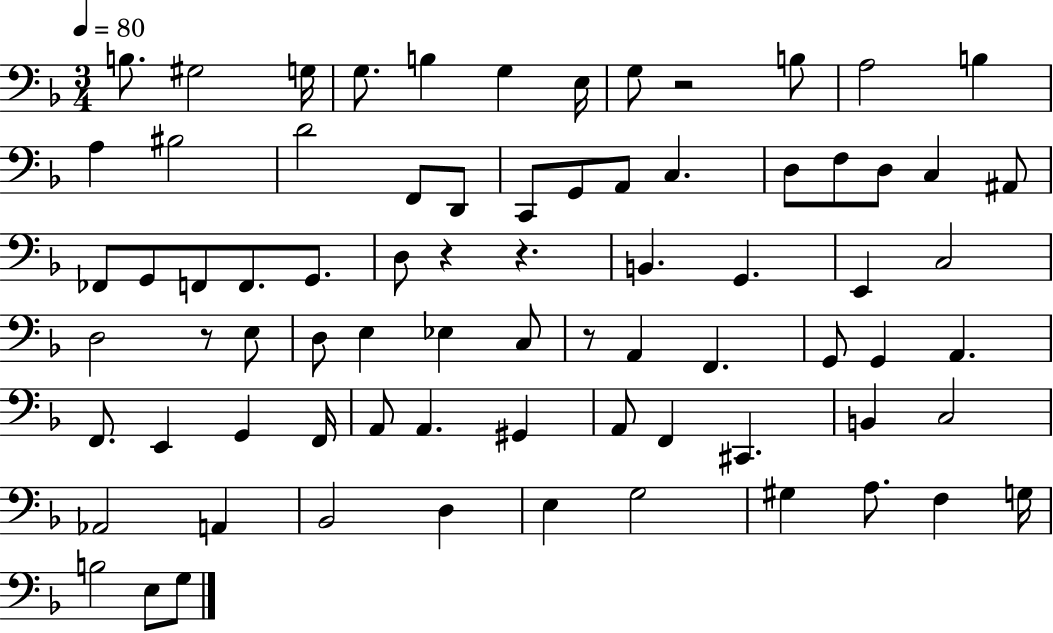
B3/e. G#3/h G3/s G3/e. B3/q G3/q E3/s G3/e R/h B3/e A3/h B3/q A3/q B#3/h D4/h F2/e D2/e C2/e G2/e A2/e C3/q. D3/e F3/e D3/e C3/q A#2/e Fb2/e G2/e F2/e F2/e. G2/e. D3/e R/q R/q. B2/q. G2/q. E2/q C3/h D3/h R/e E3/e D3/e E3/q Eb3/q C3/e R/e A2/q F2/q. G2/e G2/q A2/q. F2/e. E2/q G2/q F2/s A2/e A2/q. G#2/q A2/e F2/q C#2/q. B2/q C3/h Ab2/h A2/q Bb2/h D3/q E3/q G3/h G#3/q A3/e. F3/q G3/s B3/h E3/e G3/e